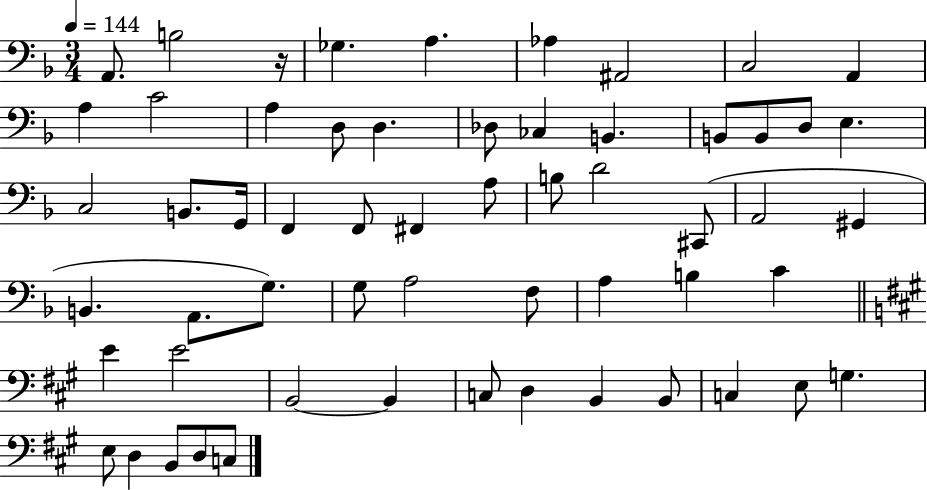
X:1
T:
M:3/4
L:1/8
Q:1/4=144
K:F clef=bass
A,,3/2 =B,4 z/2 | _G,3 A,3 | _A,2 ^A,,4 | C,4 A,,2 |
A,2 C4 | A,2 D, D,3 | _D, _C,2 =B,,3 | =B,, =B,, D, E,3 |
C,4 =B,,3/2 G,,/2 | F,,2 F,, ^F,,2 A, | =B, D4 (^C,, | A,,4 ^G,,2 |
=B,,3 A,,3/2 G,3/2) | G, A,4 F, | A,2 =B,2 C2 ||
K:A clef=bass
E2 E4 | B,,4- B,,2 | =C, D,2 B,,2 B,, | =C,2 E, =G,3 |
E, D,2 B,, D, =C, |]